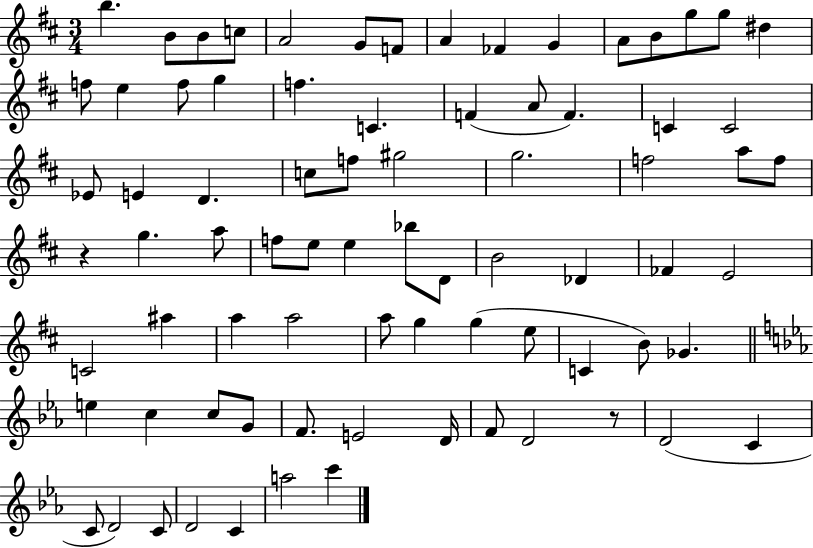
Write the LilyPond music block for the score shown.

{
  \clef treble
  \numericTimeSignature
  \time 3/4
  \key d \major
  b''4. b'8 b'8 c''8 | a'2 g'8 f'8 | a'4 fes'4 g'4 | a'8 b'8 g''8 g''8 dis''4 | \break f''8 e''4 f''8 g''4 | f''4. c'4. | f'4( a'8 f'4.) | c'4 c'2 | \break ees'8 e'4 d'4. | c''8 f''8 gis''2 | g''2. | f''2 a''8 f''8 | \break r4 g''4. a''8 | f''8 e''8 e''4 bes''8 d'8 | b'2 des'4 | fes'4 e'2 | \break c'2 ais''4 | a''4 a''2 | a''8 g''4 g''4( e''8 | c'4 b'8) ges'4. | \break \bar "||" \break \key ees \major e''4 c''4 c''8 g'8 | f'8. e'2 d'16 | f'8 d'2 r8 | d'2( c'4 | \break c'8 d'2) c'8 | d'2 c'4 | a''2 c'''4 | \bar "|."
}